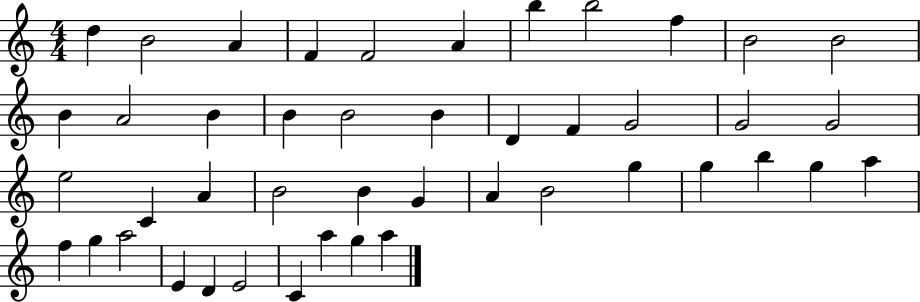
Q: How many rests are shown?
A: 0